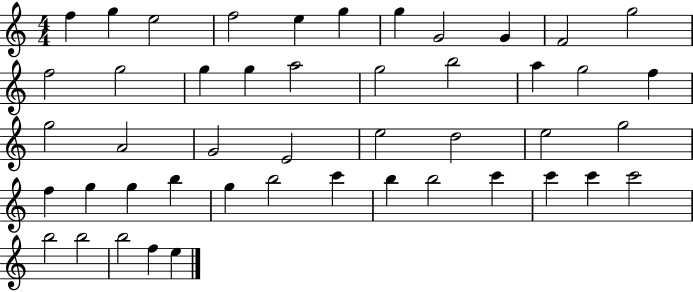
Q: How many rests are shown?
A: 0